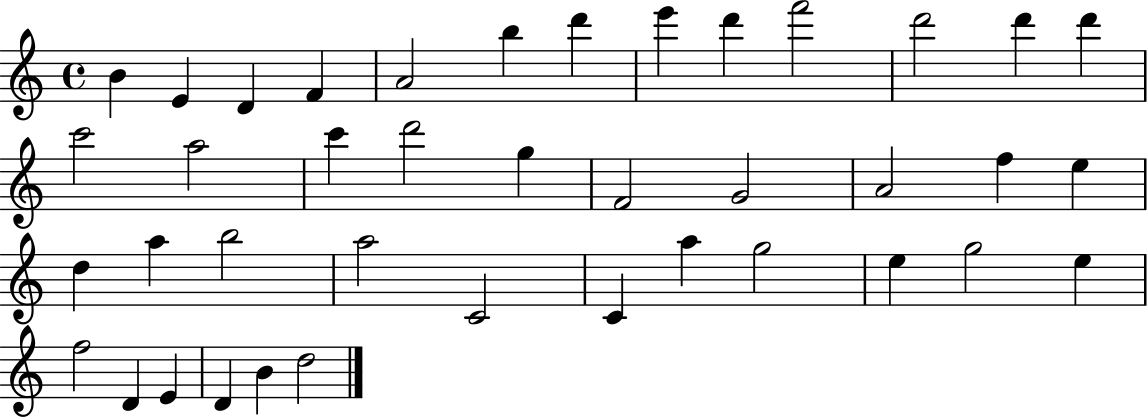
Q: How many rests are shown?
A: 0